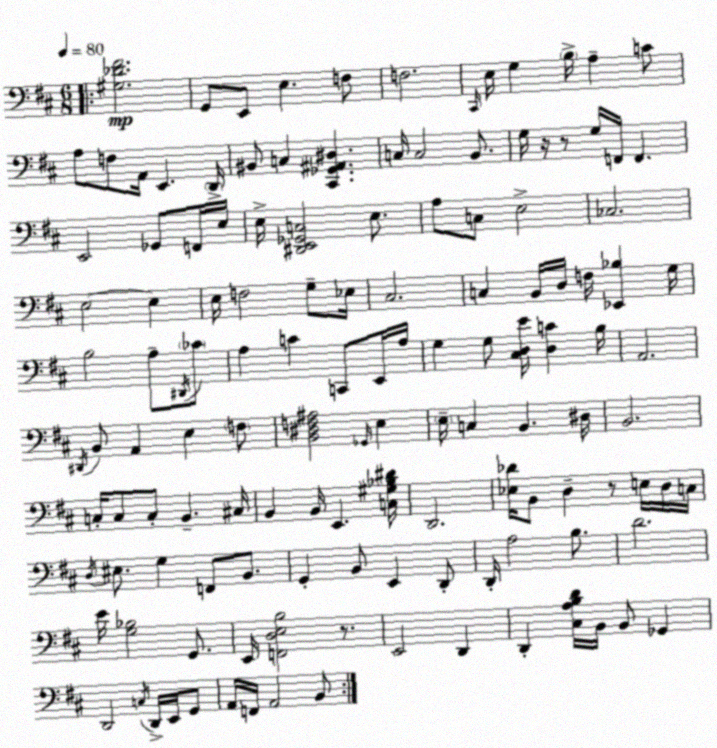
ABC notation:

X:1
T:
M:6/8
L:1/8
Q:1/4=80
K:D clef=bass
|: !mp![^G,_DF]6 | G,, E,, E,3 =F, | =F,6 | {C,,/2} E,/2 G,2 !accent!B,/2 !tenuto!A,2 =C |
A, =F, A,,/2 E,,3 !accent!D,,/2 | ^B,, =C,2 [^C,,_G,,^A,,^D,]3 | =C,/2 =C,4 B,,3/2 | G,/2 z/2 z G,/2 =F,,/2 =F,,3 |
E,,4 _G,, =F,,/2 E,/2 | !accent!E,/2 [^D,,E,,_G,,=C,]4 E,3/2 | A, =C, !accent!E,4 | _C,6 |
E,4- E,2 | E,/2 =F,4 !tenuto!G, _E,/2 | C,6 | =C,2 B,,/2 D,/2 =F,/2 [_E,,_B,]2 G,/2 |
B,4 !tenuto!A, {/^D,,/2} _C | A,2 =C2 =C,, E,,/2 A,/2 | G,2 G, [C,D,E]/2 [D,=C]2 B,/2 | A,,6 |
{/^D,,/2} B,, A,,2 E,2 =F, | [B,,^D,=F,^A,]4 {_G,,/2} E,2 | !tenuto!E,/2 =C,2 B,,3 ^D,/2 | B,,6 |
.=C,/2 =C, .=C, !tenuto!B,,3 ^C,/2 | B,,2 B,,/2 E,,3 [=C,^G,_B,^D]/2 | D,,6 | [_E,_D]/2 B,, !tenuto!=D,2 z =E,/2 =D,/2 =C,/2 |
{/D,/2} ^E,3/2 G,2 =F,, B,,3/2 | .G,,2 B,, E,,2 .D,, | .D,,/2 A,4 B,3/2 | D6 |
E/2 [G,_B,]4 G,,3/2 | E,,/2 [=F,,D,E,B,]4 z3/2 | E,,4 D,,2 | .D,,2 [C,A,B,D]/2 B,,/2 B,, _G,,2 |
D,,4 {/=C,/2} !accent!D,,/2 E,,/2 G,, | A,,/2 =F,,/2 A,,4 B,, :|